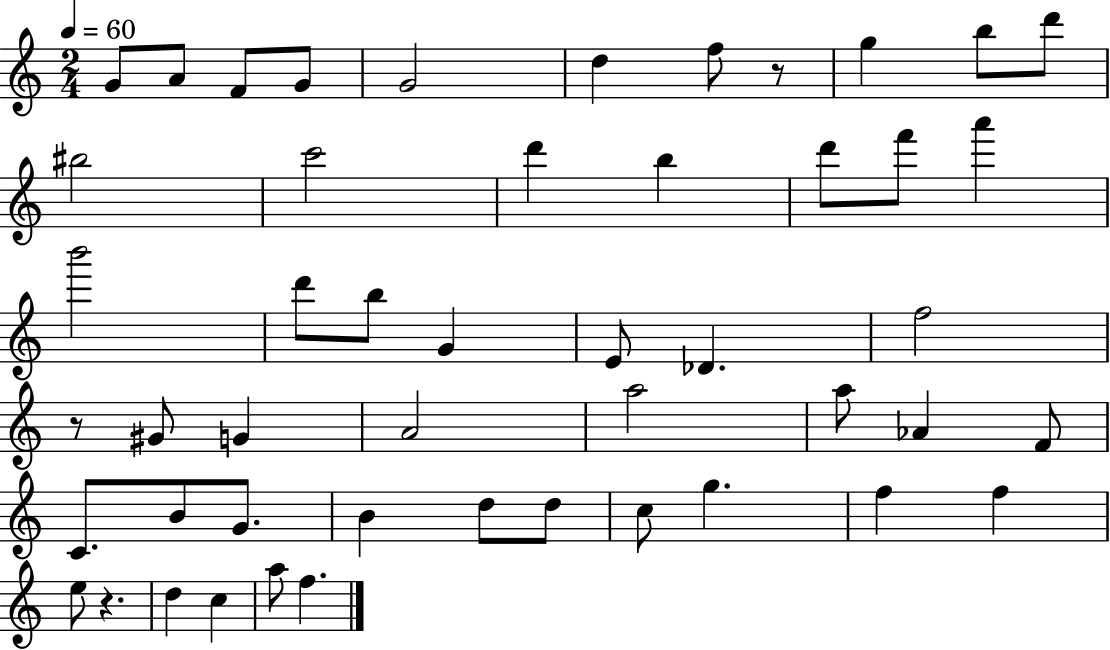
{
  \clef treble
  \numericTimeSignature
  \time 2/4
  \key c \major
  \tempo 4 = 60
  g'8 a'8 f'8 g'8 | g'2 | d''4 f''8 r8 | g''4 b''8 d'''8 | \break bis''2 | c'''2 | d'''4 b''4 | d'''8 f'''8 a'''4 | \break b'''2 | d'''8 b''8 g'4 | e'8 des'4. | f''2 | \break r8 gis'8 g'4 | a'2 | a''2 | a''8 aes'4 f'8 | \break c'8. b'8 g'8. | b'4 d''8 d''8 | c''8 g''4. | f''4 f''4 | \break e''8 r4. | d''4 c''4 | a''8 f''4. | \bar "|."
}